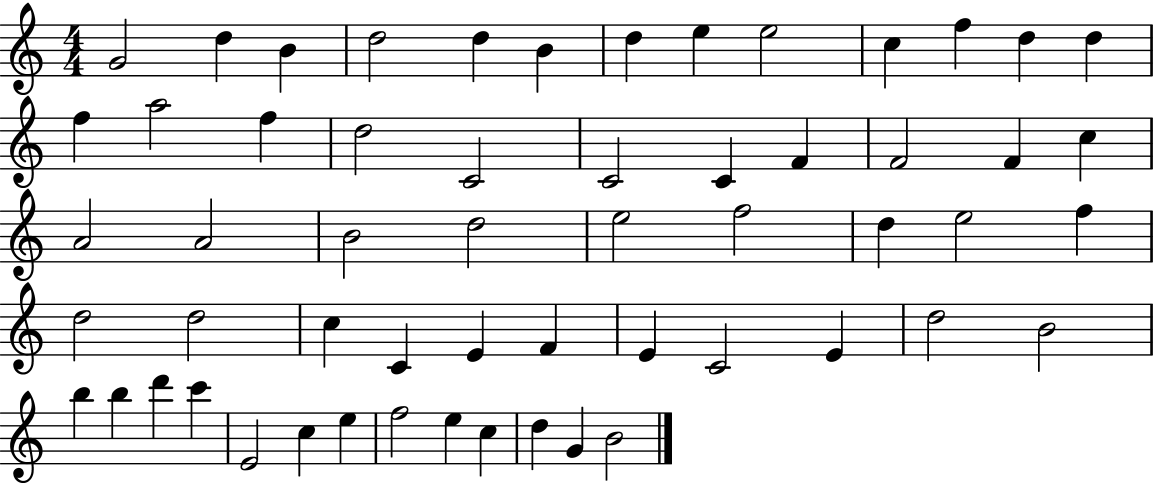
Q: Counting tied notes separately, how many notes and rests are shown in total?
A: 57